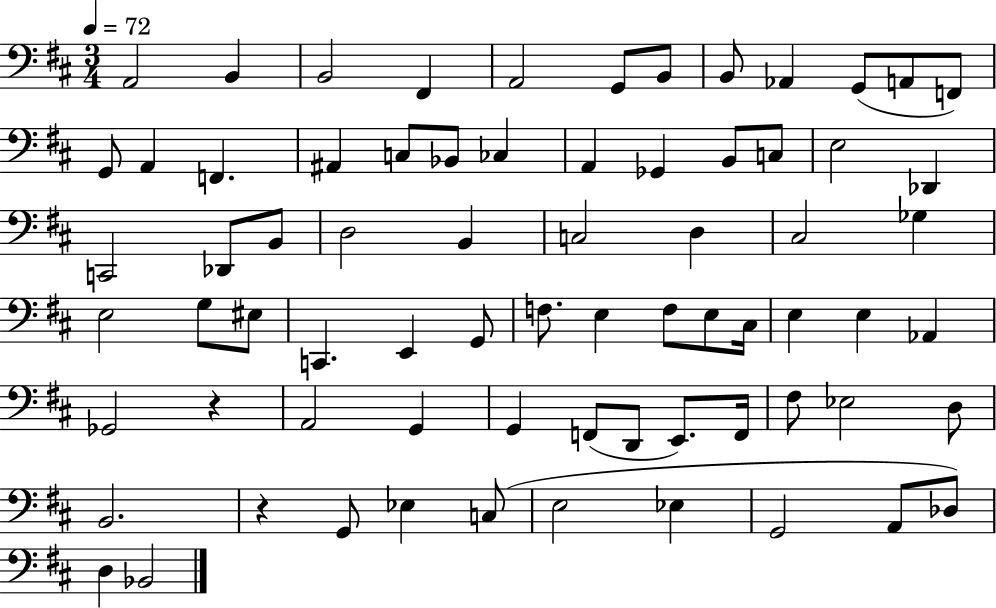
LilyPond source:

{
  \clef bass
  \numericTimeSignature
  \time 3/4
  \key d \major
  \tempo 4 = 72
  a,2 b,4 | b,2 fis,4 | a,2 g,8 b,8 | b,8 aes,4 g,8( a,8 f,8) | \break g,8 a,4 f,4. | ais,4 c8 bes,8 ces4 | a,4 ges,4 b,8 c8 | e2 des,4 | \break c,2 des,8 b,8 | d2 b,4 | c2 d4 | cis2 ges4 | \break e2 g8 eis8 | c,4. e,4 g,8 | f8. e4 f8 e8 cis16 | e4 e4 aes,4 | \break ges,2 r4 | a,2 g,4 | g,4 f,8( d,8 e,8.) f,16 | fis8 ees2 d8 | \break b,2. | r4 g,8 ees4 c8( | e2 ees4 | g,2 a,8 des8) | \break d4 bes,2 | \bar "|."
}